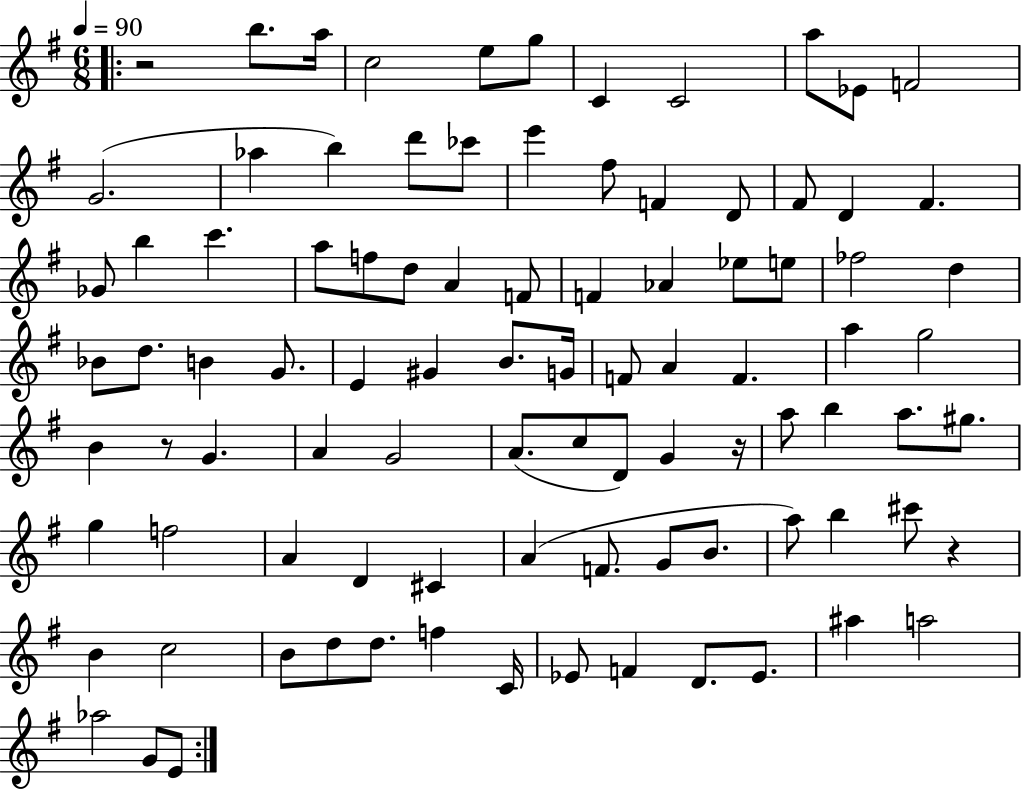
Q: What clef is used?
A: treble